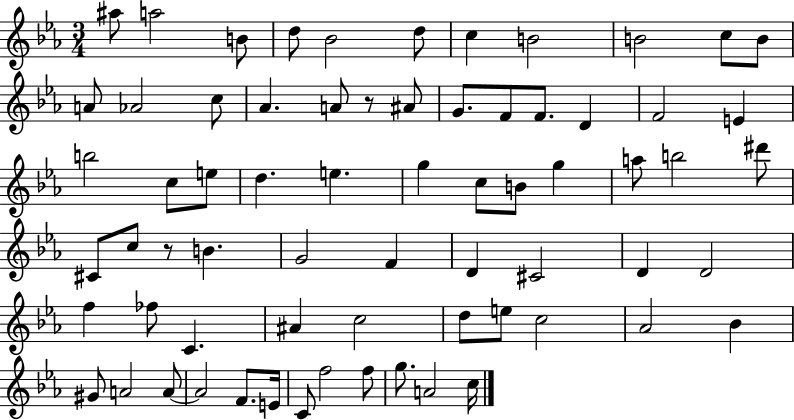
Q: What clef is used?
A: treble